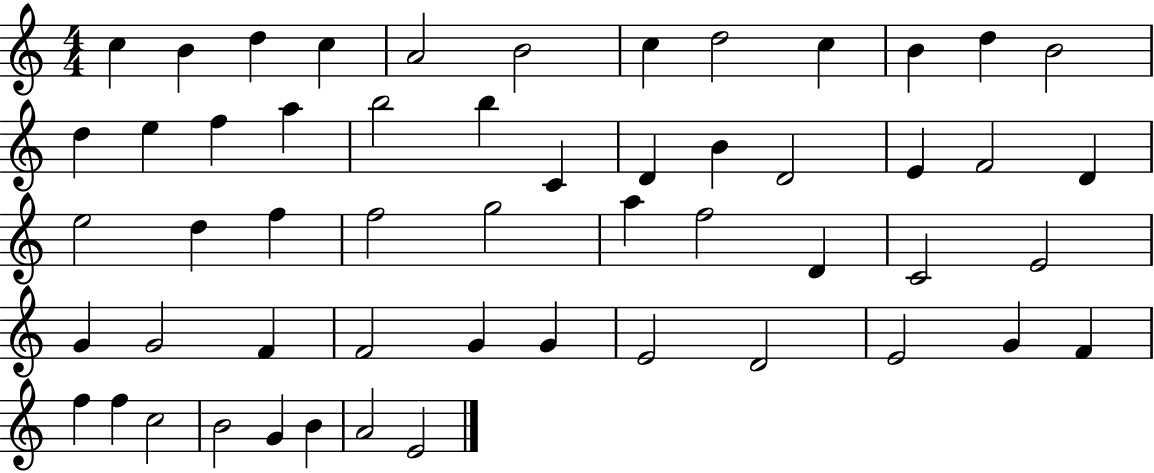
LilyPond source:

{
  \clef treble
  \numericTimeSignature
  \time 4/4
  \key c \major
  c''4 b'4 d''4 c''4 | a'2 b'2 | c''4 d''2 c''4 | b'4 d''4 b'2 | \break d''4 e''4 f''4 a''4 | b''2 b''4 c'4 | d'4 b'4 d'2 | e'4 f'2 d'4 | \break e''2 d''4 f''4 | f''2 g''2 | a''4 f''2 d'4 | c'2 e'2 | \break g'4 g'2 f'4 | f'2 g'4 g'4 | e'2 d'2 | e'2 g'4 f'4 | \break f''4 f''4 c''2 | b'2 g'4 b'4 | a'2 e'2 | \bar "|."
}